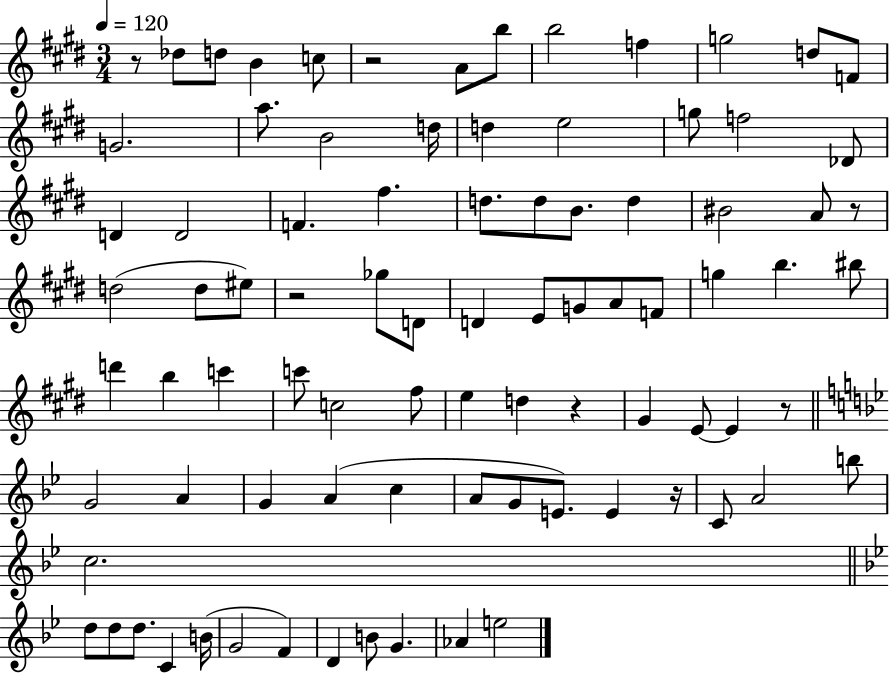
X:1
T:
M:3/4
L:1/8
Q:1/4=120
K:E
z _d =d B2 =c | z4 A b | b4 =f2 | =g4 =d =F |
=G6 | a3/2 B4 =d/2 | =d2 e4 | =g =f4 _D |
=D2 =D4 | =F3 ^f3 | =d3/2 =d B3/2 =d2 | ^B4 A z |
(=d4 =d ^e) | z4 _g =D | =D2 E =G A =F | =g2 b3 ^b |
=d'2 b2 =c'2 | =c' =c4 f | e2 =d2 z2 | G2 E- E2 z ||
K:Bb
G4 A2 | G2 (A2 c2 | A G =E3/2) =E2 z/2 | C A4 =b |
c6 ||
K:Bb
d d d3/2 C2 (=B/2 | G4 F2) | D2 =B G3 | _A2 =e4 |]